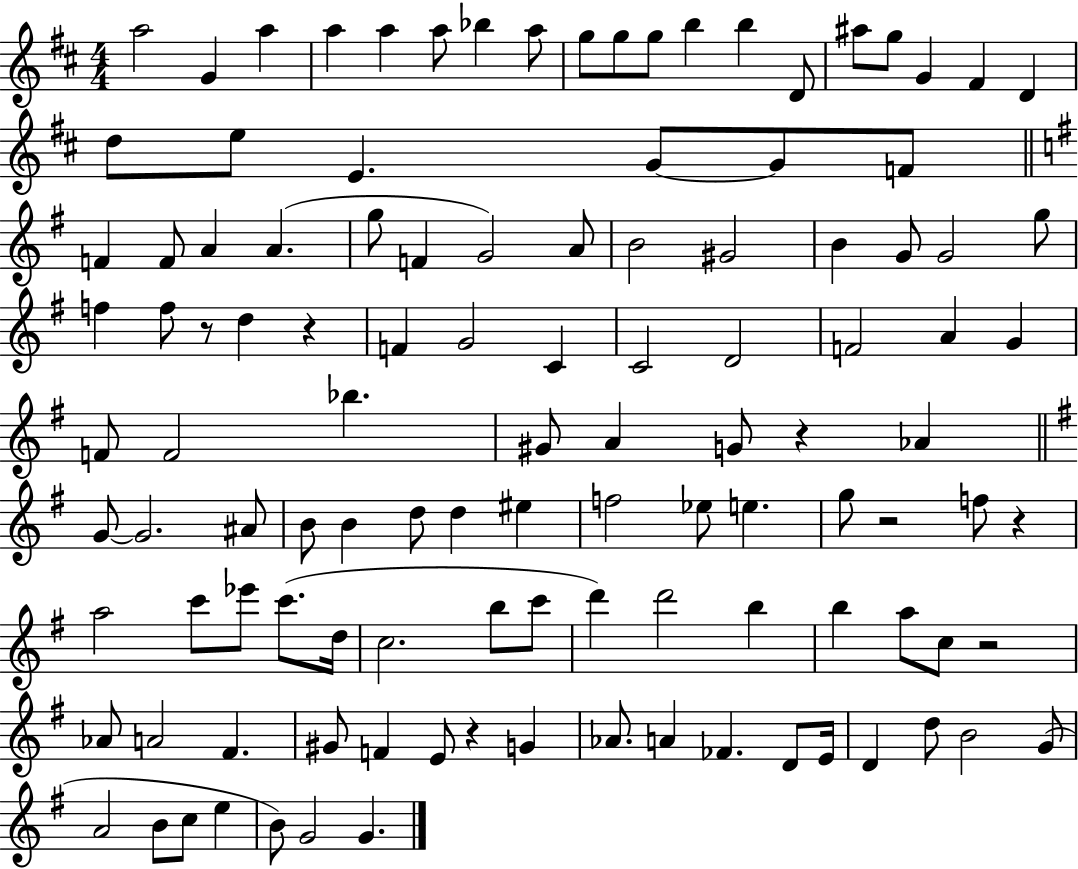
{
  \clef treble
  \numericTimeSignature
  \time 4/4
  \key d \major
  a''2 g'4 a''4 | a''4 a''4 a''8 bes''4 a''8 | g''8 g''8 g''8 b''4 b''4 d'8 | ais''8 g''8 g'4 fis'4 d'4 | \break d''8 e''8 e'4. g'8~ g'8 f'8 | \bar "||" \break \key g \major f'4 f'8 a'4 a'4.( | g''8 f'4 g'2) a'8 | b'2 gis'2 | b'4 g'8 g'2 g''8 | \break f''4 f''8 r8 d''4 r4 | f'4 g'2 c'4 | c'2 d'2 | f'2 a'4 g'4 | \break f'8 f'2 bes''4. | gis'8 a'4 g'8 r4 aes'4 | \bar "||" \break \key g \major g'8~ g'2. ais'8 | b'8 b'4 d''8 d''4 eis''4 | f''2 ees''8 e''4. | g''8 r2 f''8 r4 | \break a''2 c'''8 ees'''8 c'''8.( d''16 | c''2. b''8 c'''8 | d'''4) d'''2 b''4 | b''4 a''8 c''8 r2 | \break aes'8 a'2 fis'4. | gis'8 f'4 e'8 r4 g'4 | aes'8. a'4 fes'4. d'8 e'16 | d'4 d''8 b'2 g'8( | \break a'2 b'8 c''8 e''4 | b'8) g'2 g'4. | \bar "|."
}